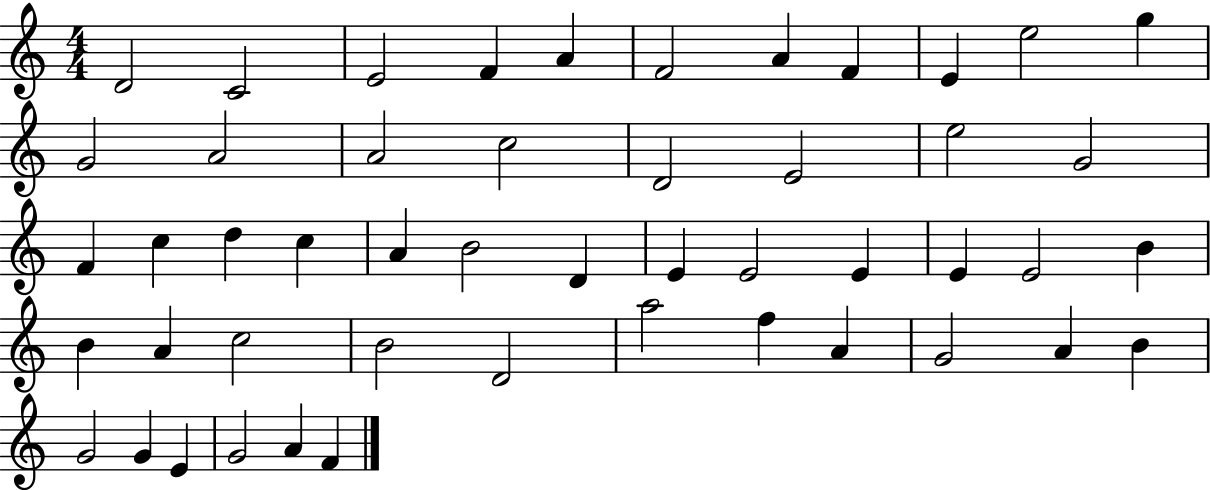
D4/h C4/h E4/h F4/q A4/q F4/h A4/q F4/q E4/q E5/h G5/q G4/h A4/h A4/h C5/h D4/h E4/h E5/h G4/h F4/q C5/q D5/q C5/q A4/q B4/h D4/q E4/q E4/h E4/q E4/q E4/h B4/q B4/q A4/q C5/h B4/h D4/h A5/h F5/q A4/q G4/h A4/q B4/q G4/h G4/q E4/q G4/h A4/q F4/q